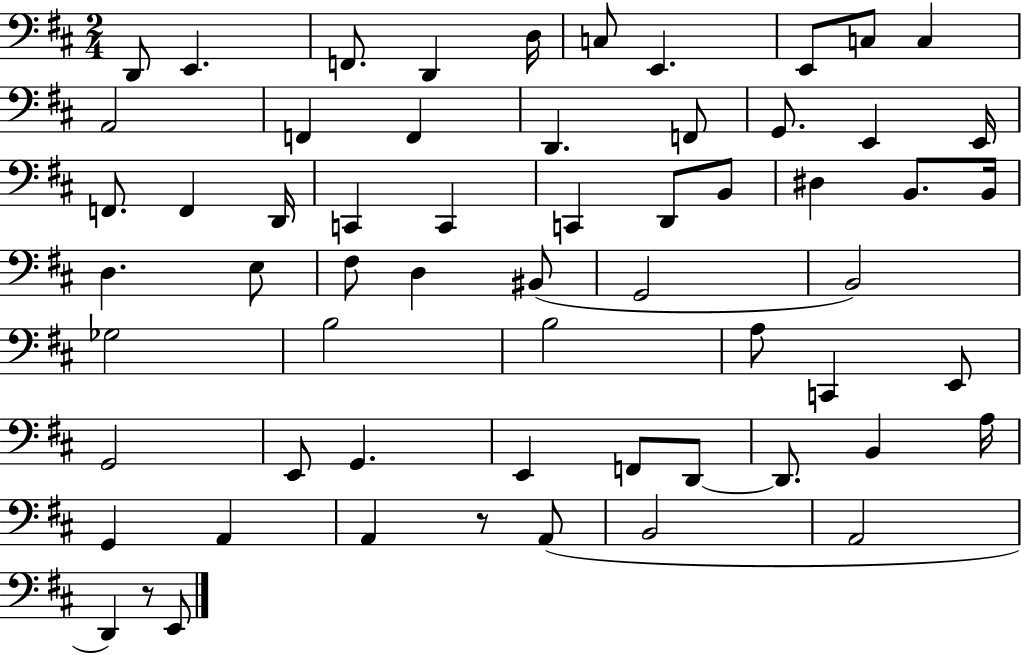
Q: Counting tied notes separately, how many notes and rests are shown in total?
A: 61